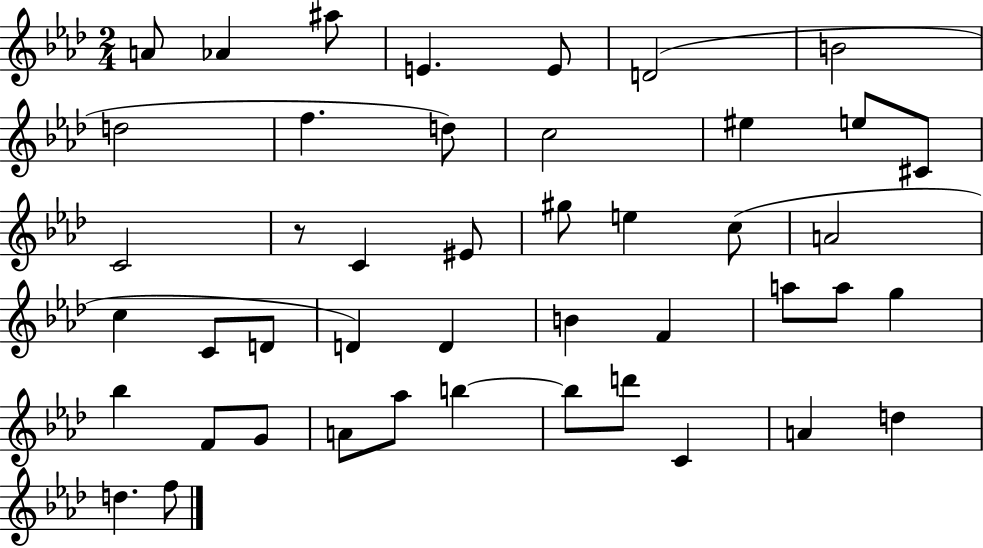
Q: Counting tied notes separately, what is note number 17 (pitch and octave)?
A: E#4